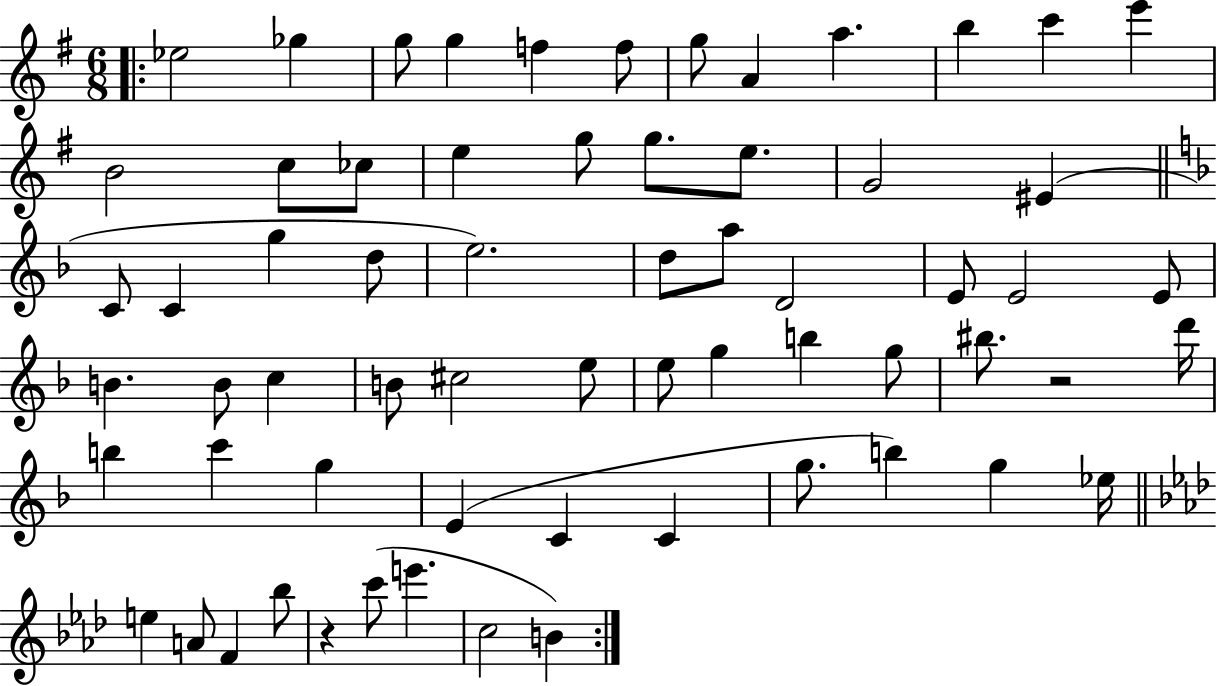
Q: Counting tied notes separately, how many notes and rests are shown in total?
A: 64